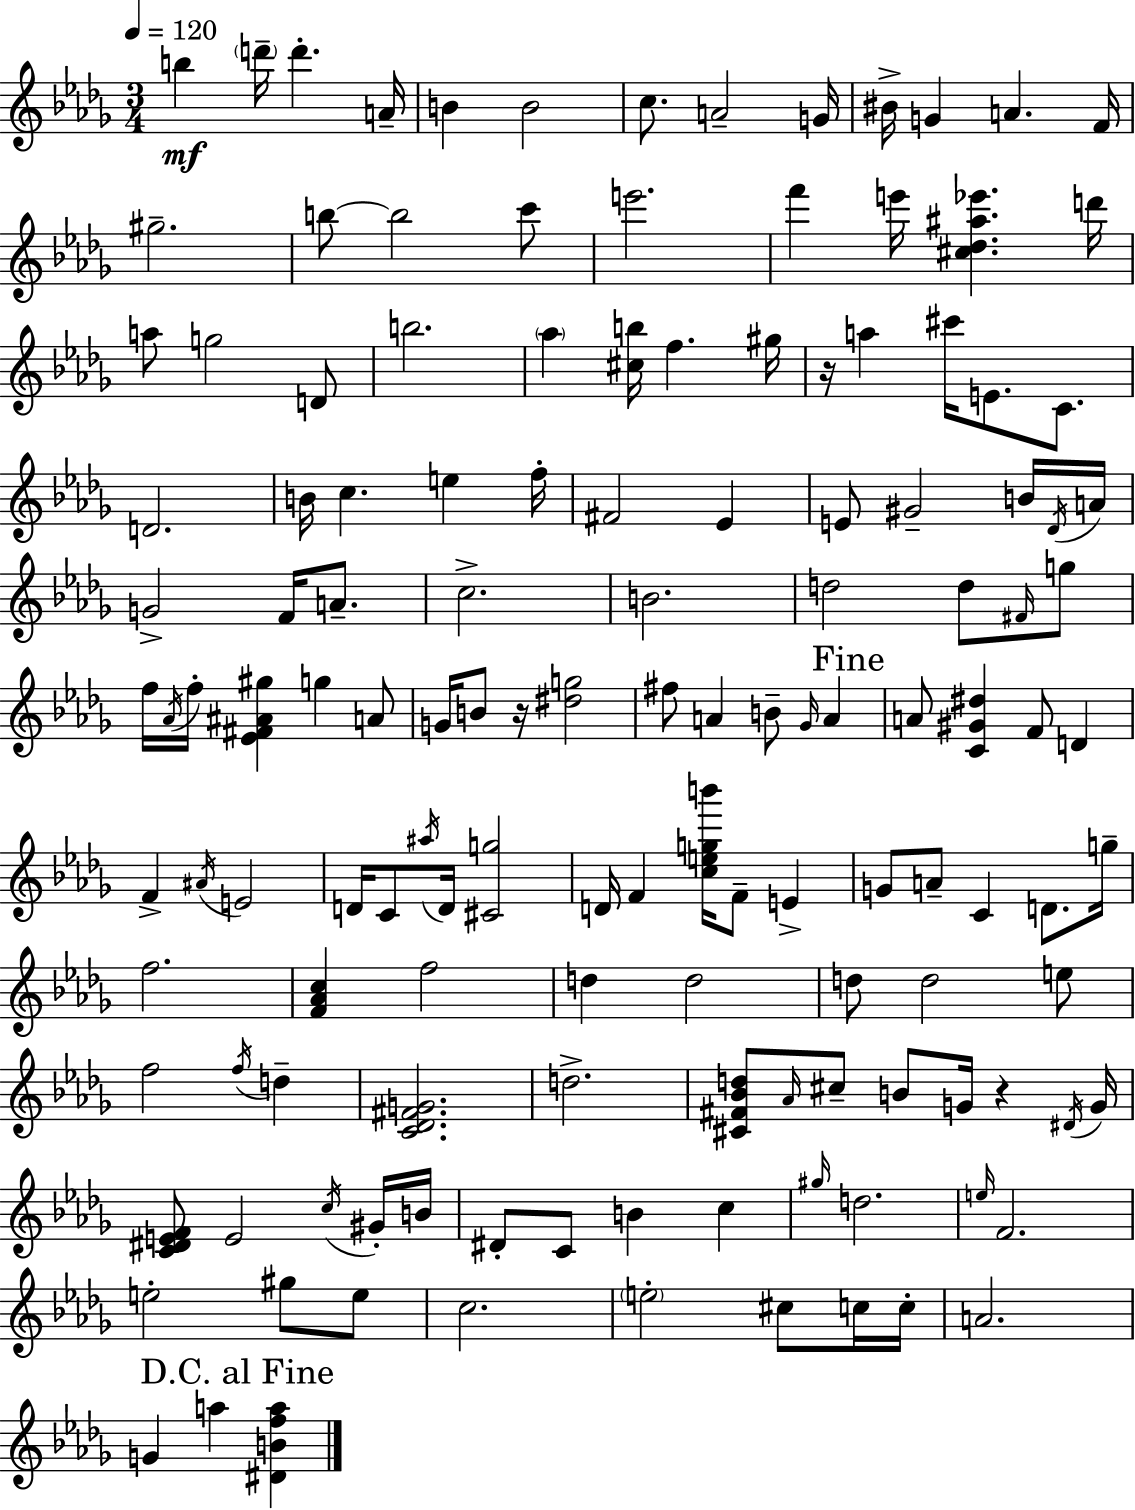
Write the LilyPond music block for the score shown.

{
  \clef treble
  \numericTimeSignature
  \time 3/4
  \key bes \minor
  \tempo 4 = 120
  b''4\mf \parenthesize d'''16-- d'''4.-. a'16-- | b'4 b'2 | c''8. a'2-- g'16 | bis'16-> g'4 a'4. f'16 | \break gis''2.-- | b''8~ b''2 c'''8 | e'''2. | f'''4 e'''16 <cis'' des'' ais'' ees'''>4. d'''16 | \break a''8 g''2 d'8 | b''2. | \parenthesize aes''4 <cis'' b''>16 f''4. gis''16 | r16 a''4 cis'''16 e'8. c'8. | \break d'2. | b'16 c''4. e''4 f''16-. | fis'2 ees'4 | e'8 gis'2-- b'16 \acciaccatura { des'16 } a'16 | \break g'2-> f'16 a'8.-- | c''2.-> | b'2. | d''2 d''8 \grace { fis'16 } g''8 | \break f''16 \acciaccatura { aes'16 } f''16-. <ees' fis' ais' gis''>4 g''4 a'8 | g'16 b'8 r16 <dis'' g''>2 | fis''8 a'4 b'8-- \grace { ges'16 } a'4 | \once \override Score.RehearsalMark.break-visibility = #begin-of-line-invisible \once \override Score.RehearsalMark.self-alignment-X = #RIGHT \mark "Fine" a'8 <c' gis' dis''>4 f'8 d'4 | \break f'4-> \acciaccatura { ais'16 } e'2 | d'16 c'8 \acciaccatura { ais''16 } d'16 <cis' g''>2 | d'16 f'4 <c'' e'' g'' b'''>16 f'8-- e'4-> | g'8 a'8-- c'4 d'8. g''16-- | \break f''2. | <f' aes' c''>4 f''2 | d''4 d''2 | d''8 d''2 e''8 | \break f''2 \acciaccatura { f''16 } d''4-- | <c' des' fis' g'>2. | d''2.-> | <cis' fis' bes' d''>8 \grace { aes'16 } cis''8-- b'8 g'16 r4 \acciaccatura { dis'16 } g'16 | \break <c' dis' e' f'>8 e'2 \acciaccatura { c''16 } gis'16-. b'16 | dis'8-. c'8 b'4 c''4 | \grace { gis''16 } d''2. | \grace { e''16 } f'2. | \break e''2-. gis''8 e''8 | c''2. | \parenthesize e''2-. cis''8 c''16 c''16-. | a'2. | \break g'4 a''4 <dis' b' f'' a''>4 | \once \override Score.RehearsalMark.break-visibility = #begin-of-line-invisible \once \override Score.RehearsalMark.self-alignment-X = #RIGHT \mark "D.C. al Fine" \bar "|."
}